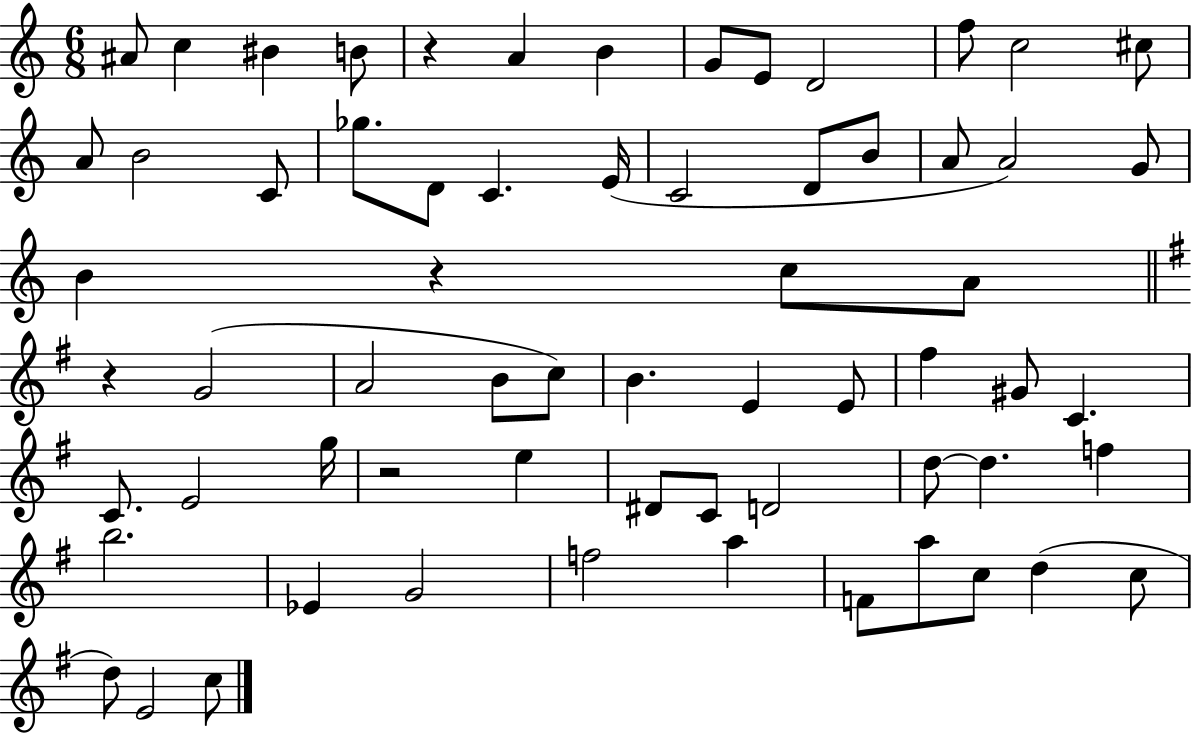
X:1
T:
M:6/8
L:1/8
K:C
^A c2 ^B2 =B | z2 A2 B2 | G E D4 | f c4 ^c |
A B4 C | _g3/2 D C3 (E/2 | C4 D B | A A4) G |
B2 z2 c A ||
K:G
z2 (G4 | A4 B c) | B3 E2 E | f2 ^G C3 |
C3/2 E4 g/2 | z4 e2 | ^D C =D4 | d- d3 =f2 |
b6 | _E2 G4 | =f4 a2 | =F a c (d2 c |
d) E4 c |]